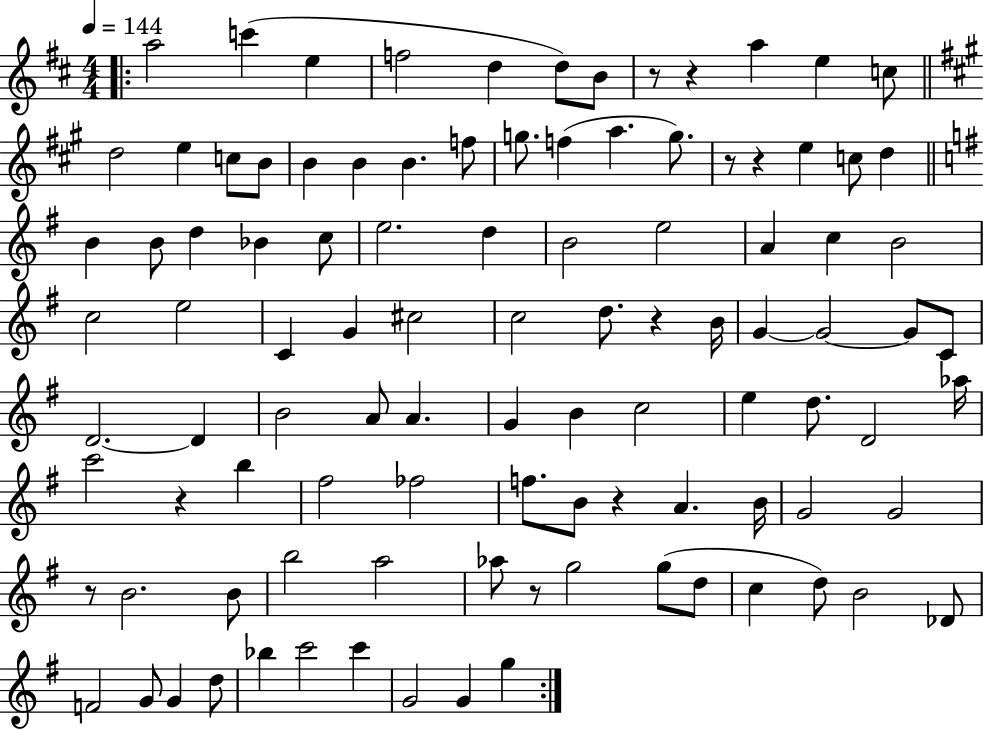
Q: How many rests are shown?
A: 9